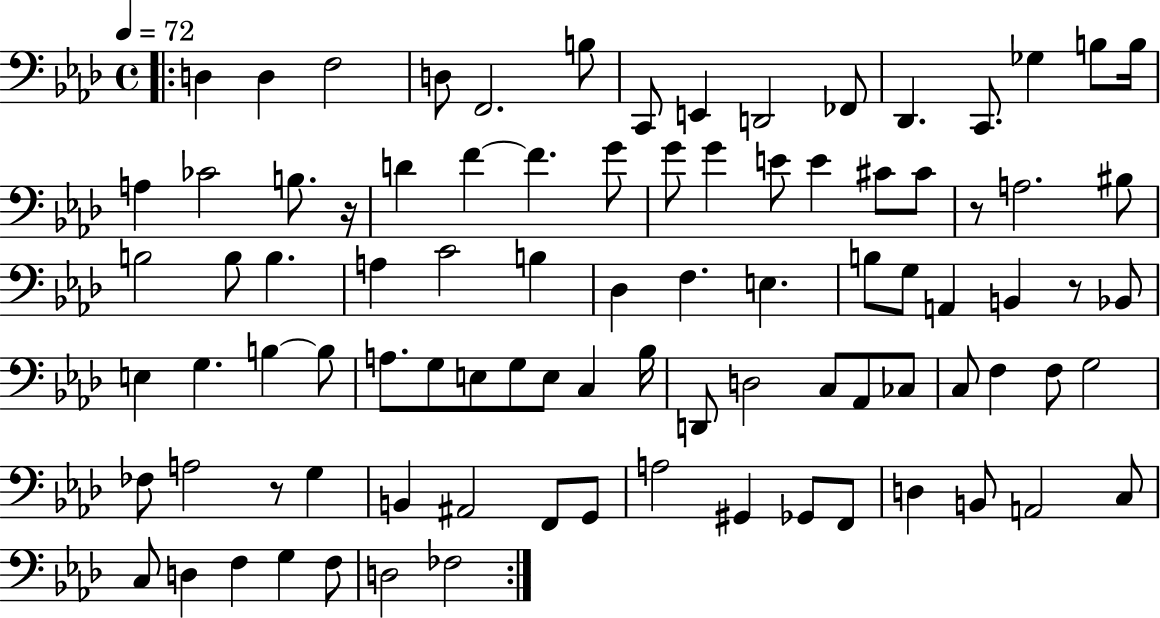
X:1
T:
M:C
L:1/8
Q:1/4=72
K:Ab clef=bass
|: =D,2 =D,2 F,4 | =D, F,,6 =B, | C,, =E,,2 =D,,4 _F,, | D,,3 C,,3/2 _G,2 =B, =B,/2 |
=A,2 _C4 =B,3/2 z/2 | =D2 F2- F3 G | G G2 =E =E2 ^C ^C | z =A,6 ^B, |
=B,4 =B, =B,3 | =A,2 C4 =B,2 | D,2 F,3 =E,3 | =B, G, =A,,2 =B,,2 z _B,, |
=E,2 G,3 =B,2- =B, | =A,3/2 G, =E, G, =E, C,2 B,/2 | =D,, =D,4 C, A,, _C, | C, F,2 F, G,4 |
_F, =A,4 z G,2 | =B,,2 ^A,,4 F,, G,, | =A,4 ^G,,2 _G,, F,, | =D,2 =B,, =A,,4 C, |
C, =D,2 F,2 G,2 F, | =D,4 _F,4 :|